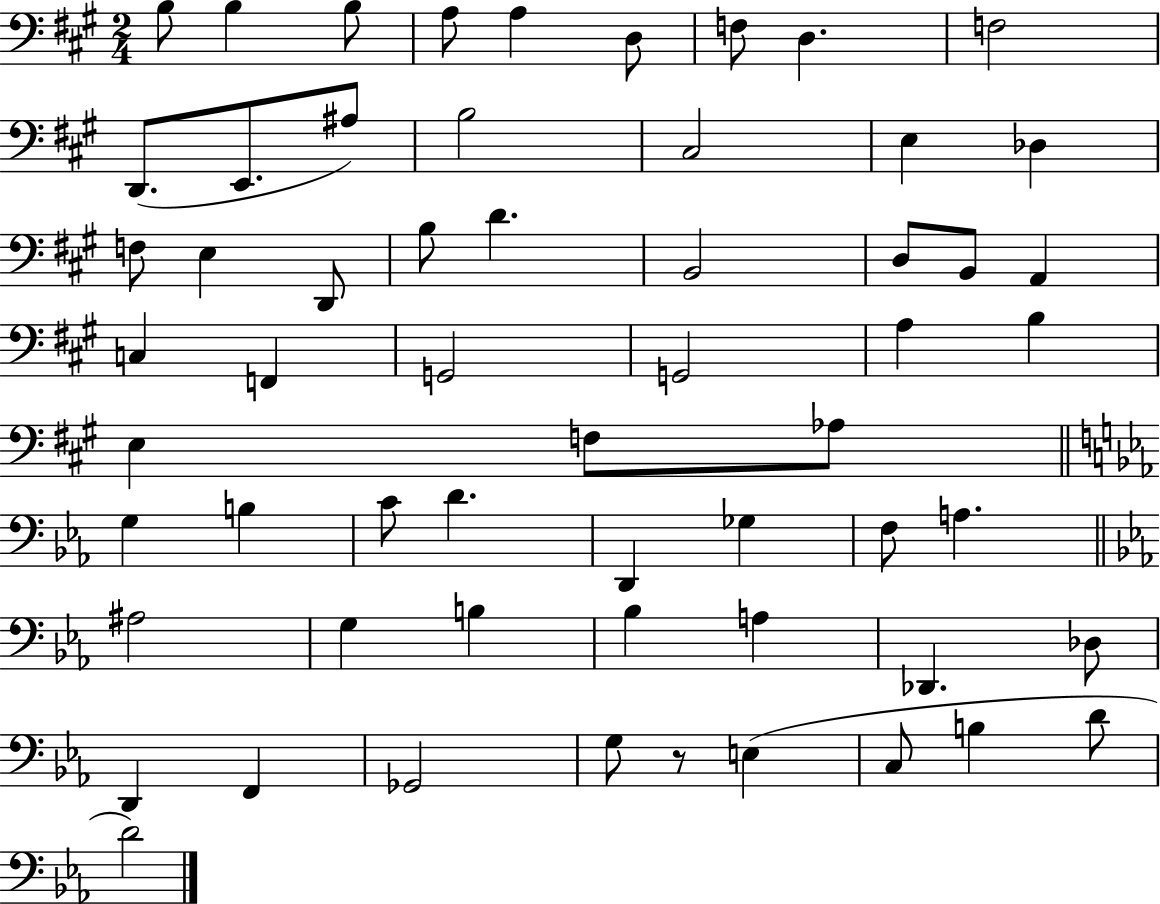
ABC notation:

X:1
T:
M:2/4
L:1/8
K:A clef=bass
B, B,2 B, | A, A,2 D, | =F, D,3 | =F,4 |
(D,,3/2 E,,3/2 ^A,) | B,4 | C,4 | E,2 _D,2 |
=F, E,2 D,, | B, D3 | B,,4 | D, B,, A,,2 |
=C,2 =F,,2 | =G,,4 | =G,,4 | A,2 B,2 |
E,2 =F, _A, ||
K:Eb clef=bass
G,2 =B,2 | C D3 | D,,2 _G,2 | F, =A,3 ||
K:Eb clef=bass
^A,4 | G,2 =B,2 | B,2 =A,2 | _D,,3 _D, |
D,,2 F,,2 | _G,,4 | G, z (=E,2 | C, =B,2 D |
D4) |]